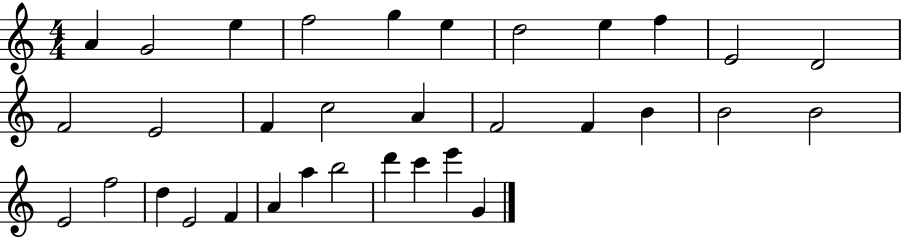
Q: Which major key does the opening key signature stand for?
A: C major